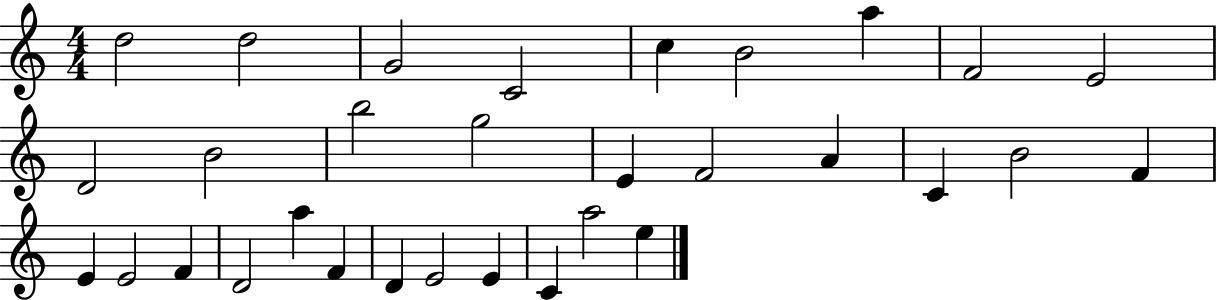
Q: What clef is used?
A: treble